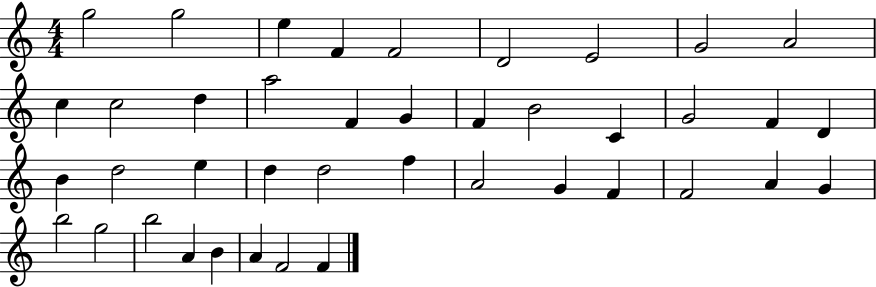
G5/h G5/h E5/q F4/q F4/h D4/h E4/h G4/h A4/h C5/q C5/h D5/q A5/h F4/q G4/q F4/q B4/h C4/q G4/h F4/q D4/q B4/q D5/h E5/q D5/q D5/h F5/q A4/h G4/q F4/q F4/h A4/q G4/q B5/h G5/h B5/h A4/q B4/q A4/q F4/h F4/q